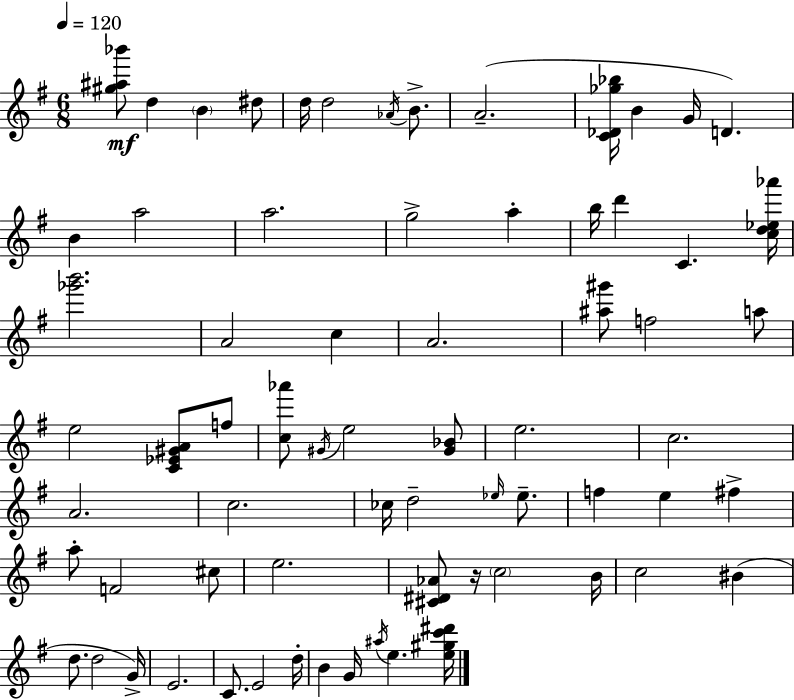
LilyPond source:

{
  \clef treble
  \numericTimeSignature
  \time 6/8
  \key g \major
  \tempo 4 = 120
  <gis'' ais'' bes'''>8\mf d''4 \parenthesize b'4 dis''8 | d''16 d''2 \acciaccatura { aes'16 } b'8.-> | a'2.--( | <c' des' ges'' bes''>16 b'4 g'16 d'4.) | \break b'4 a''2 | a''2. | g''2-> a''4-. | b''16 d'''4 c'4. <c'' d'' ees'' aes'''>16 | \break <ges''' b'''>2. | a'2 c''4 | a'2. | <ais'' gis'''>8 f''2 a''8 | \break e''2 <c' ees' gis' a'>8 f''8 | <c'' aes'''>8 \acciaccatura { gis'16 } e''2 <gis' bes'>8 | e''2. | c''2. | \break a'2. | c''2. | ces''16 d''2-- \grace { ees''16 } ees''8.-- | f''4 e''4 fis''4-> | \break a''8-. f'2 cis''8 | e''2. | <cis' dis' aes'>8 r16 \parenthesize c''2 b'16 | c''2 bis'4( | \break d''8. d''2 g'16->) | e'2. | c'8. e'2 d''16-. | b'4 g'16 \acciaccatura { ais''16 } e''4. <e'' gis'' c''' dis'''>16 | \break \bar "|."
}